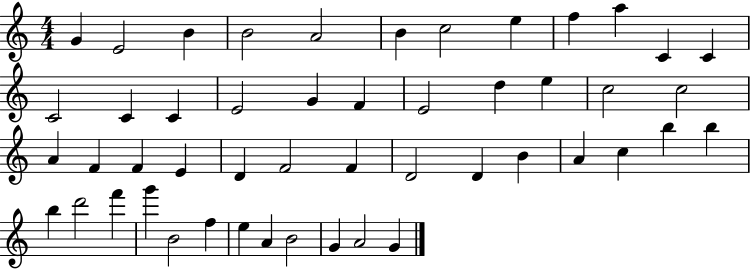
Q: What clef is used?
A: treble